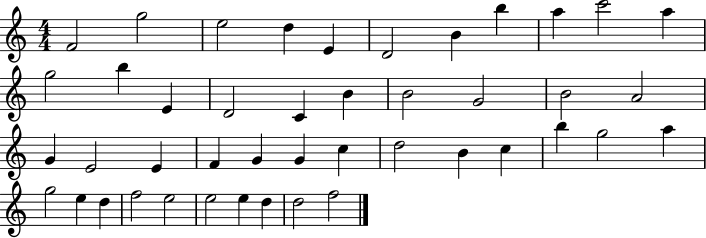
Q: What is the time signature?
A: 4/4